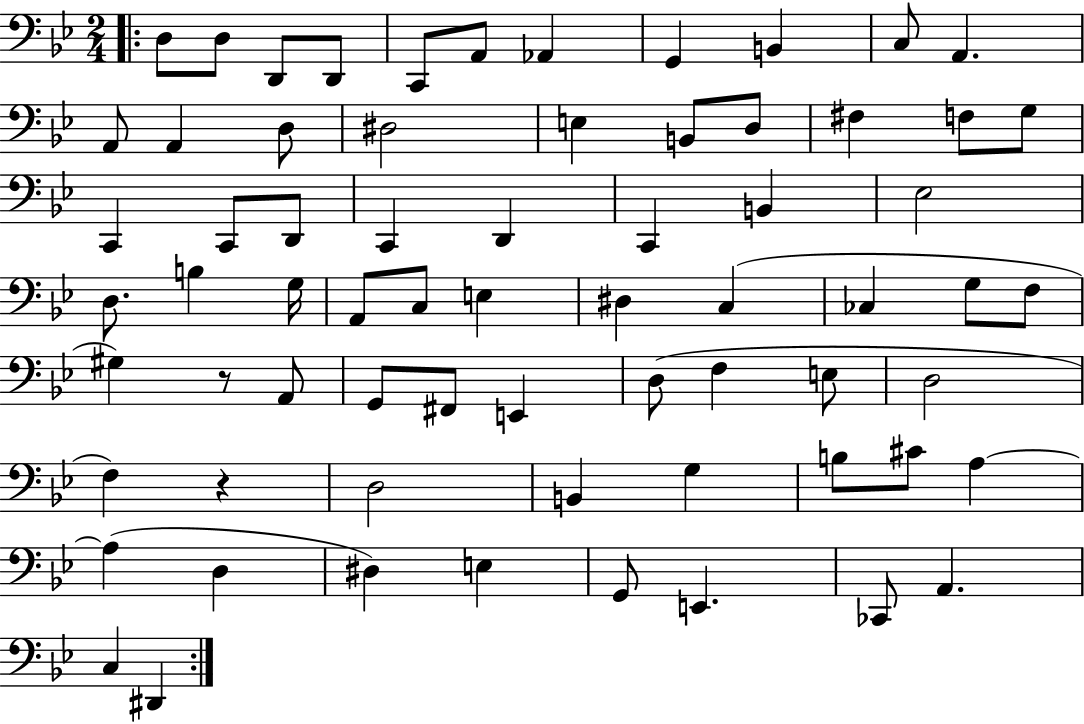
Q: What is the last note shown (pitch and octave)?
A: D#2